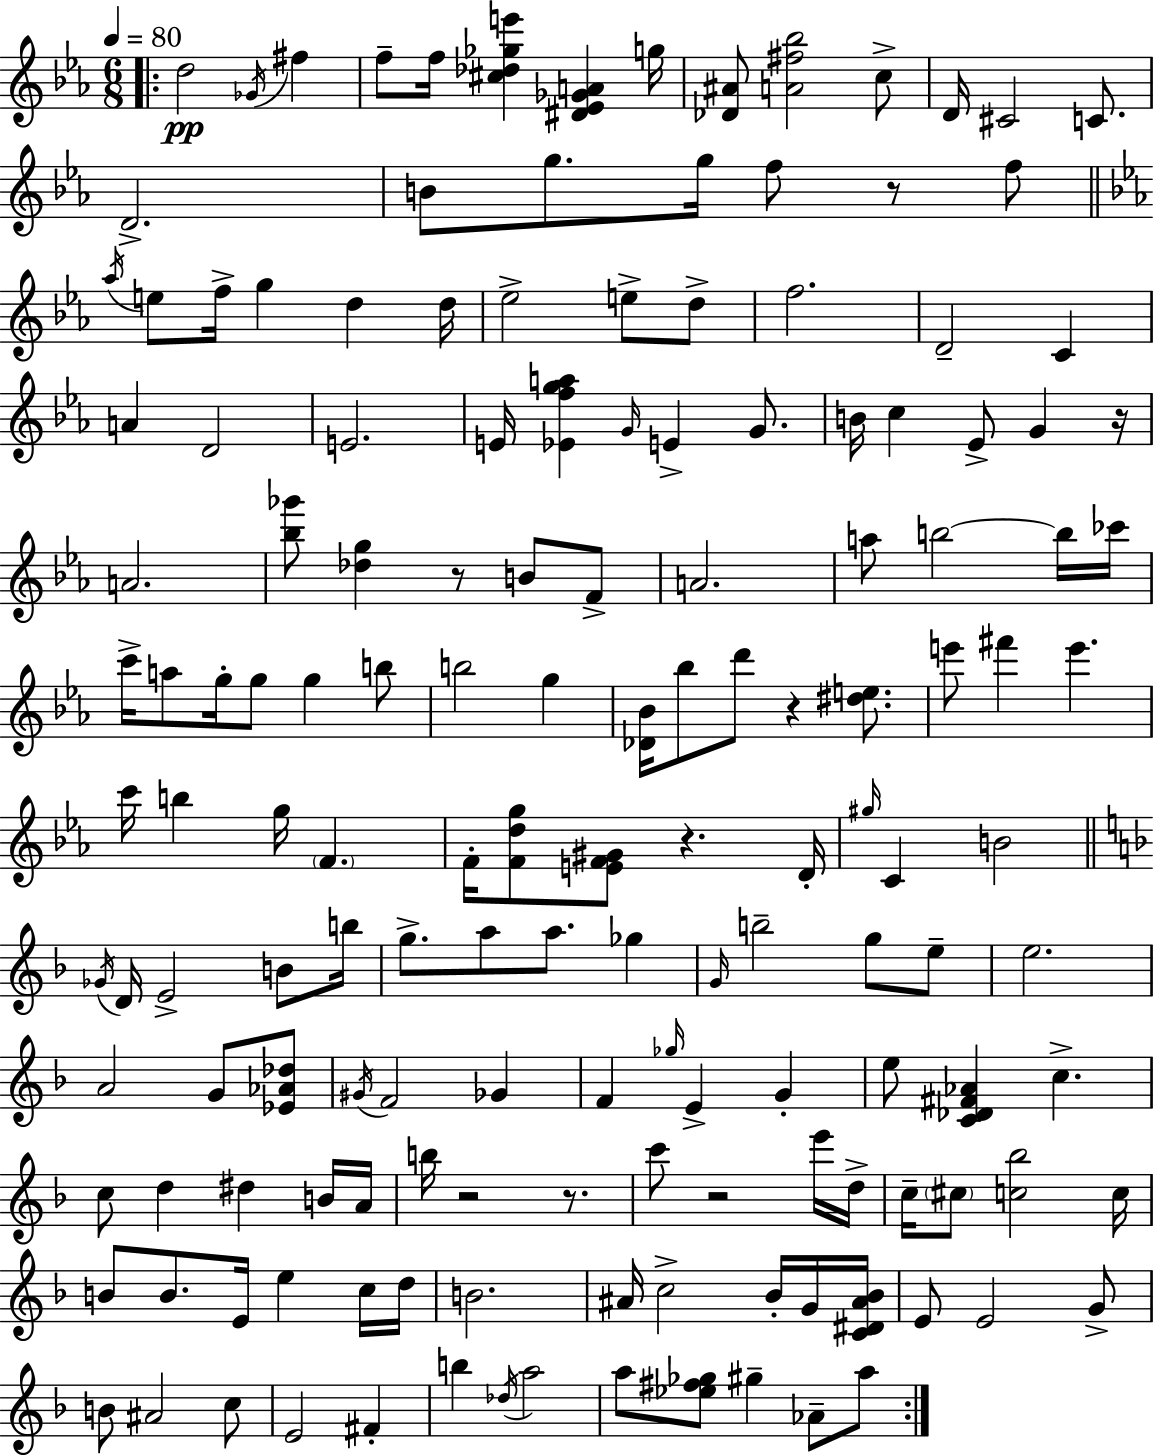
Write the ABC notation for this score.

X:1
T:
M:6/8
L:1/8
Q:1/4=80
K:Cm
|: !pp!d4 {/_G/2} ^f2 | !tenuto!f f/2 [^c_d_g=e']2 [^D_E_G=A]2 =g/2 | [_D^A] [=A^fb]4 !accent!c | D/2 ^C4 =C3/2 |
!accent!D6 | =B g3/2 g/2 f z f ||
K:Eb
{/a/2} =e !accent!f/2 g2 d2 d/2 | !accent!e4 !accent!=e !accent!d | f6 | !tenuto!D4 C2 |
=A2 D4 | =E6 | =E/2 [_Efg=a]2 {G/2} !accent!=E2 G3/2 | =B/2 c2 !accent!E G2 z/2 |
=A6 | [b_g'] [_d=g]2 z =B !accent!F | =A6 | =a =b4- =b/2 _c'/2 |
!accent!c'/2 =a .g/2 g g2 =b | =b4 g2 | [_DB]/2 b =d' z2 [^d=e]3/2 | =e' ^f'2 =e'3 |
c'/2 =b2 g/2 F3 | .F/2 [Fdg] [=EF^G] z3 .D/2 | {^g/2} C2 =B4 ||
K:F
{/_G/2} D/2 !accent!E4 =B =b/2 | !accent!g3/2 a a3/2 _g2 | {G/2} !tenuto!=b4 g !tenuto!e | e6 |
A4 G [_E_A_d] | {/^G/2} F4 _G2 | F2 {_g/2} !accent!E2 .=G2 | e [C_D^F_A]2 !accent!c3 |
c d2 ^d2 =B/2 A/2 | =b/2 z4 z3/2 | c' z4 e'/2 !accent!d/2 | !tenuto!c/2 ^c [=cb]4 =c/2 |
=B =B3/2 E/2 e2 c/2 d/2 | =B6 | ^A/2 !accent!c4 .B/2 G/2 [C^D^AB]/2 | E E4 !accent!G |
=B ^A4 c | E4 .^F2 | =b2 {/_d/2} a4 | a [_e^f_g] !tenuto!^g2 !tenuto!_A =a :|